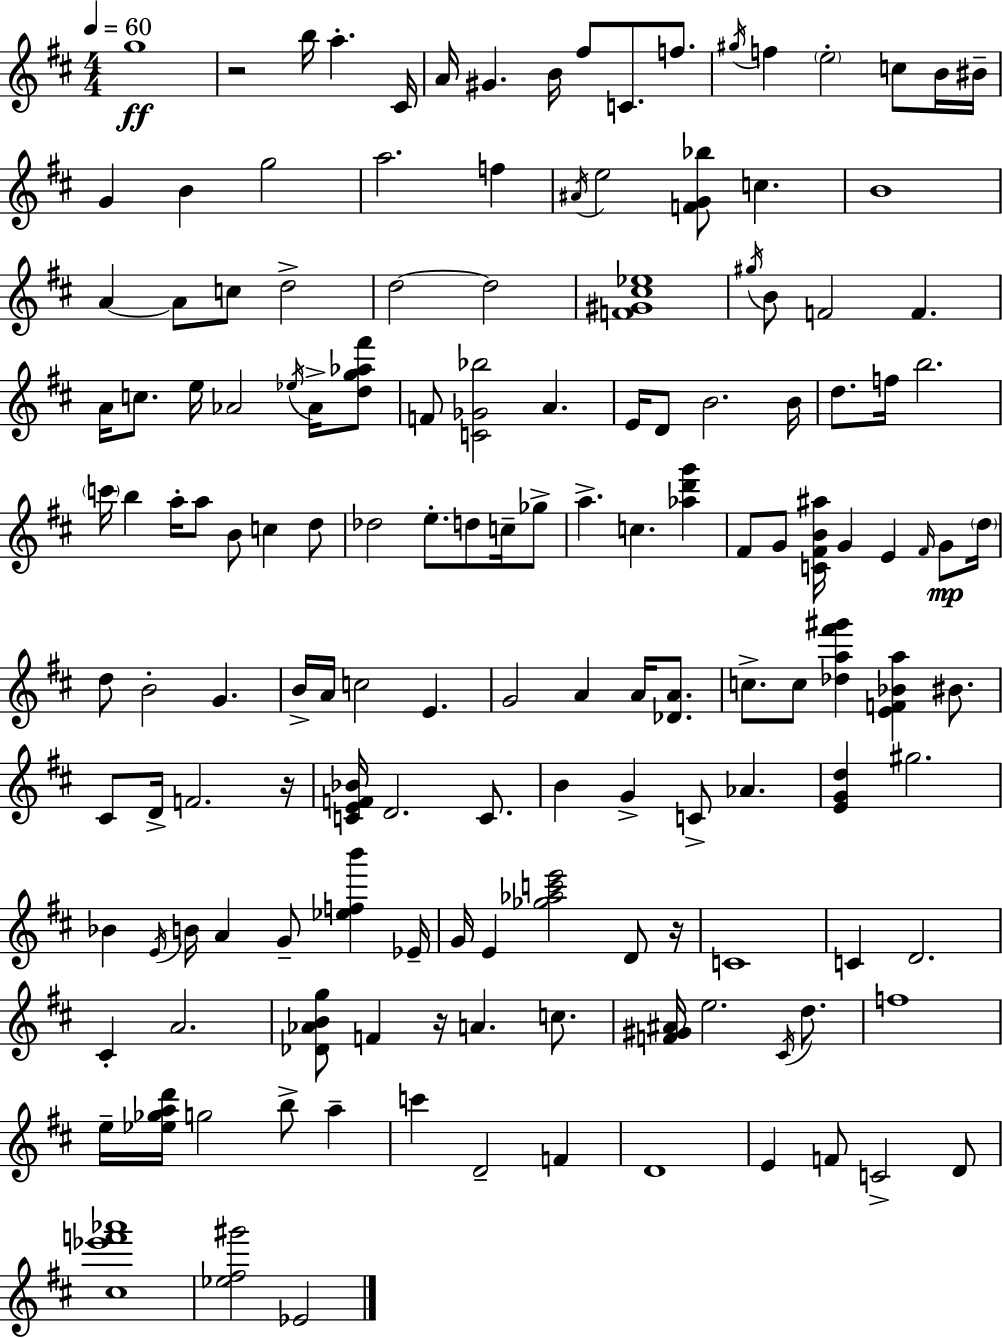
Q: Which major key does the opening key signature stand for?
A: D major